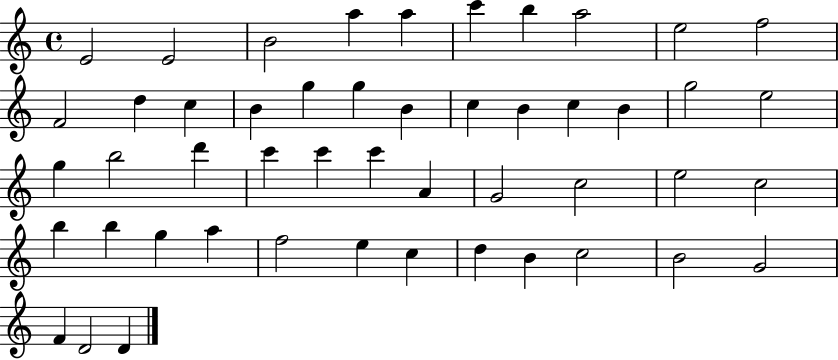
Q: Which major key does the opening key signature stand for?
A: C major